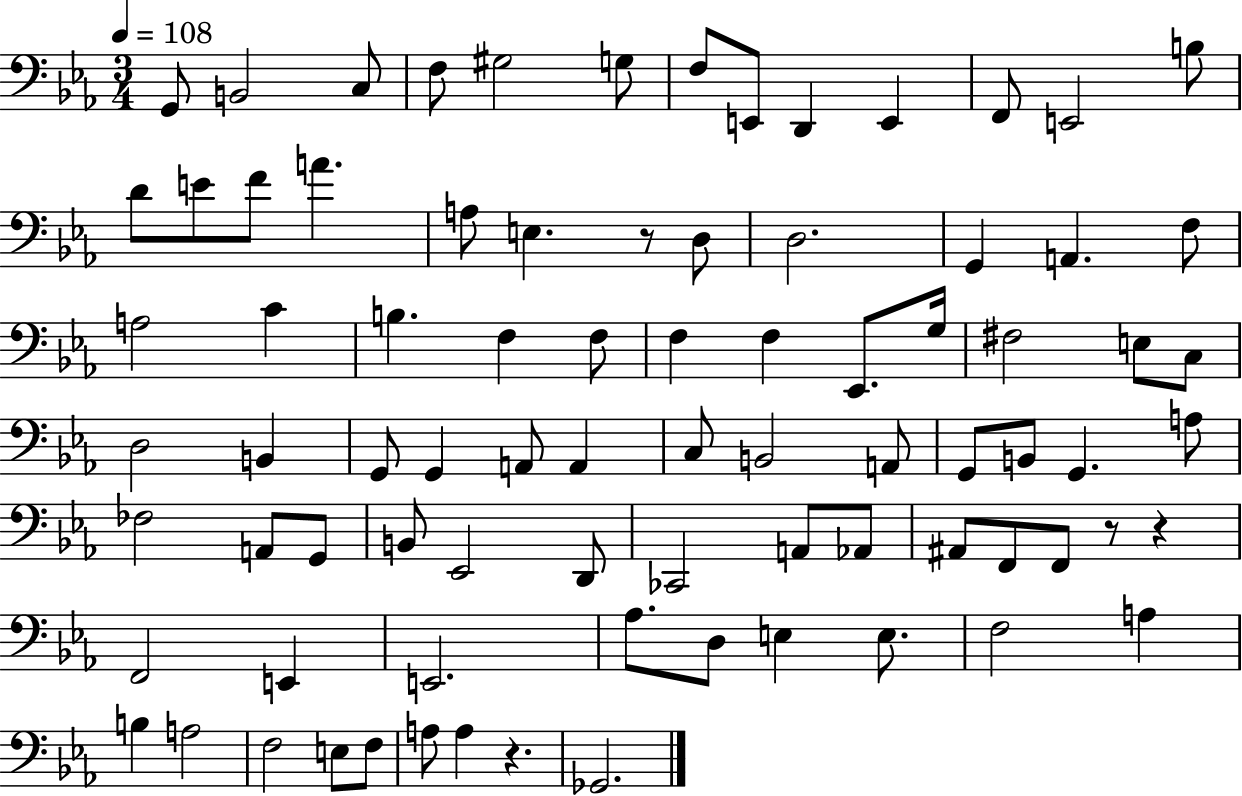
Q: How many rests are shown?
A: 4